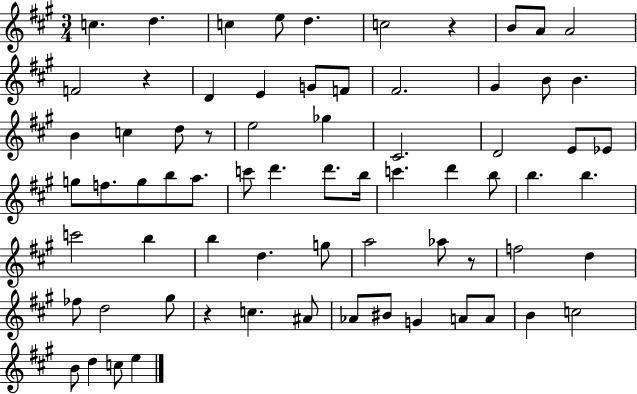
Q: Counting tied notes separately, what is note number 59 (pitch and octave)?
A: A4